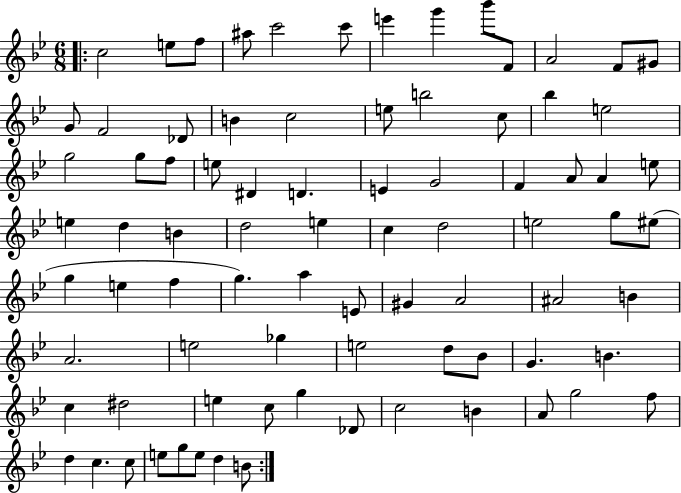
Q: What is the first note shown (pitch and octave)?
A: C5